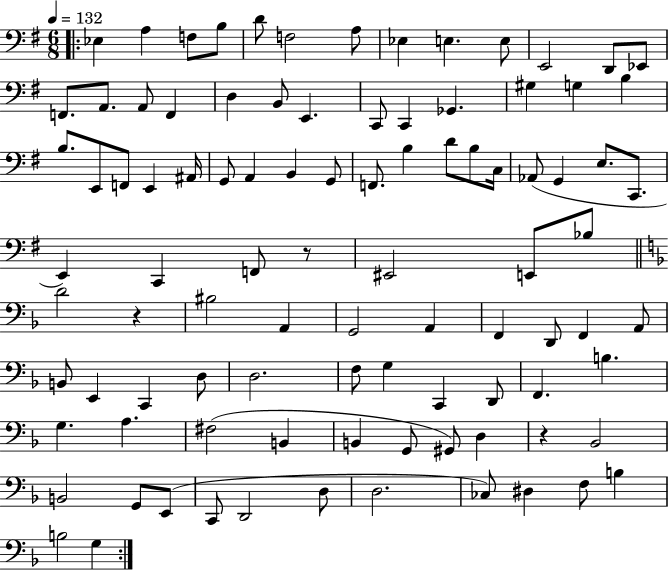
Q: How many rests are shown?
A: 3